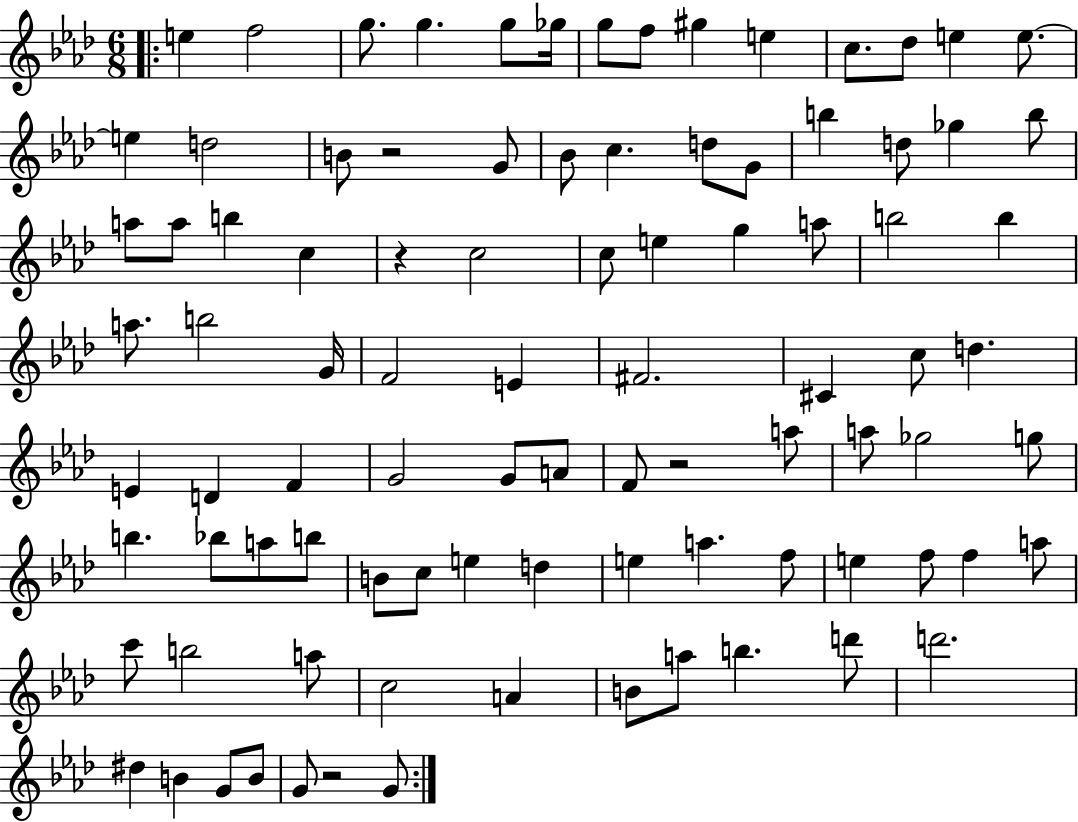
{
  \clef treble
  \numericTimeSignature
  \time 6/8
  \key aes \major
  \repeat volta 2 { \bar ".|:" e''4 f''2 | g''8. g''4. g''8 ges''16 | g''8 f''8 gis''4 e''4 | c''8. des''8 e''4 e''8.~ | \break e''4 d''2 | b'8 r2 g'8 | bes'8 c''4. d''8 g'8 | b''4 d''8 ges''4 b''8 | \break a''8 a''8 b''4 c''4 | r4 c''2 | c''8 e''4 g''4 a''8 | b''2 b''4 | \break a''8. b''2 g'16 | f'2 e'4 | fis'2. | cis'4 c''8 d''4. | \break e'4 d'4 f'4 | g'2 g'8 a'8 | f'8 r2 a''8 | a''8 ges''2 g''8 | \break b''4. bes''8 a''8 b''8 | b'8 c''8 e''4 d''4 | e''4 a''4. f''8 | e''4 f''8 f''4 a''8 | \break c'''8 b''2 a''8 | c''2 a'4 | b'8 a''8 b''4. d'''8 | d'''2. | \break dis''4 b'4 g'8 b'8 | g'8 r2 g'8 | }
}